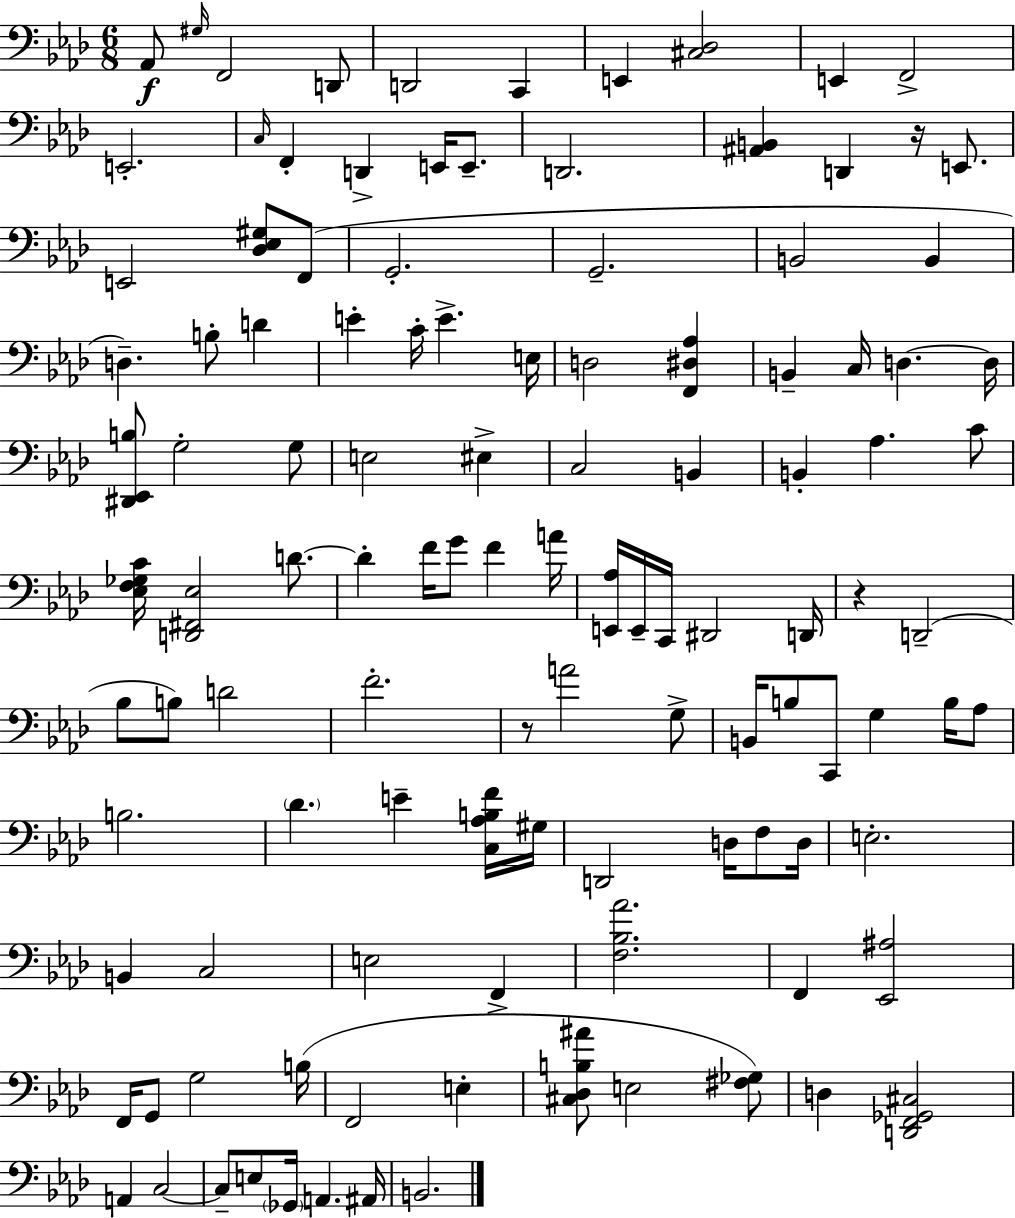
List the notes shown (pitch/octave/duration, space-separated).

Ab2/e {G#3/s} F2/h D2/e D2/h C2/q E2/q [C#3,Db3]/h E2/q F2/h E2/h. {C3/s} F2/q D2/q E2/s E2/e. D2/h. [A#2,B2]/q D2/q R/s E2/e. E2/h [Db3,Eb3,G#3]/e F2/e G2/h. G2/h. B2/h B2/q D3/q. B3/e D4/q E4/q C4/s E4/q. E3/s D3/h [F2,D#3,Ab3]/q B2/q C3/s D3/q. D3/s [D#2,Eb2,B3]/e G3/h G3/e E3/h E#3/q C3/h B2/q B2/q Ab3/q. C4/e [Eb3,F3,Gb3,C4]/s [D2,F#2,Eb3]/h D4/e. D4/q F4/s G4/e F4/q A4/s [E2,Ab3]/s E2/s C2/s D#2/h D2/s R/q D2/h Bb3/e B3/e D4/h F4/h. R/e A4/h G3/e B2/s B3/e C2/e G3/q B3/s Ab3/e B3/h. Db4/q. E4/q [C3,Ab3,B3,F4]/s G#3/s D2/h D3/s F3/e D3/s E3/h. B2/q C3/h E3/h F2/q [F3,Bb3,Ab4]/h. F2/q [Eb2,A#3]/h F2/s G2/e G3/h B3/s F2/h E3/q [C#3,Db3,B3,A#4]/e E3/h [F#3,Gb3]/e D3/q [D2,F2,Gb2,C#3]/h A2/q C3/h C3/e E3/e Gb2/s A2/q. A#2/s B2/h.